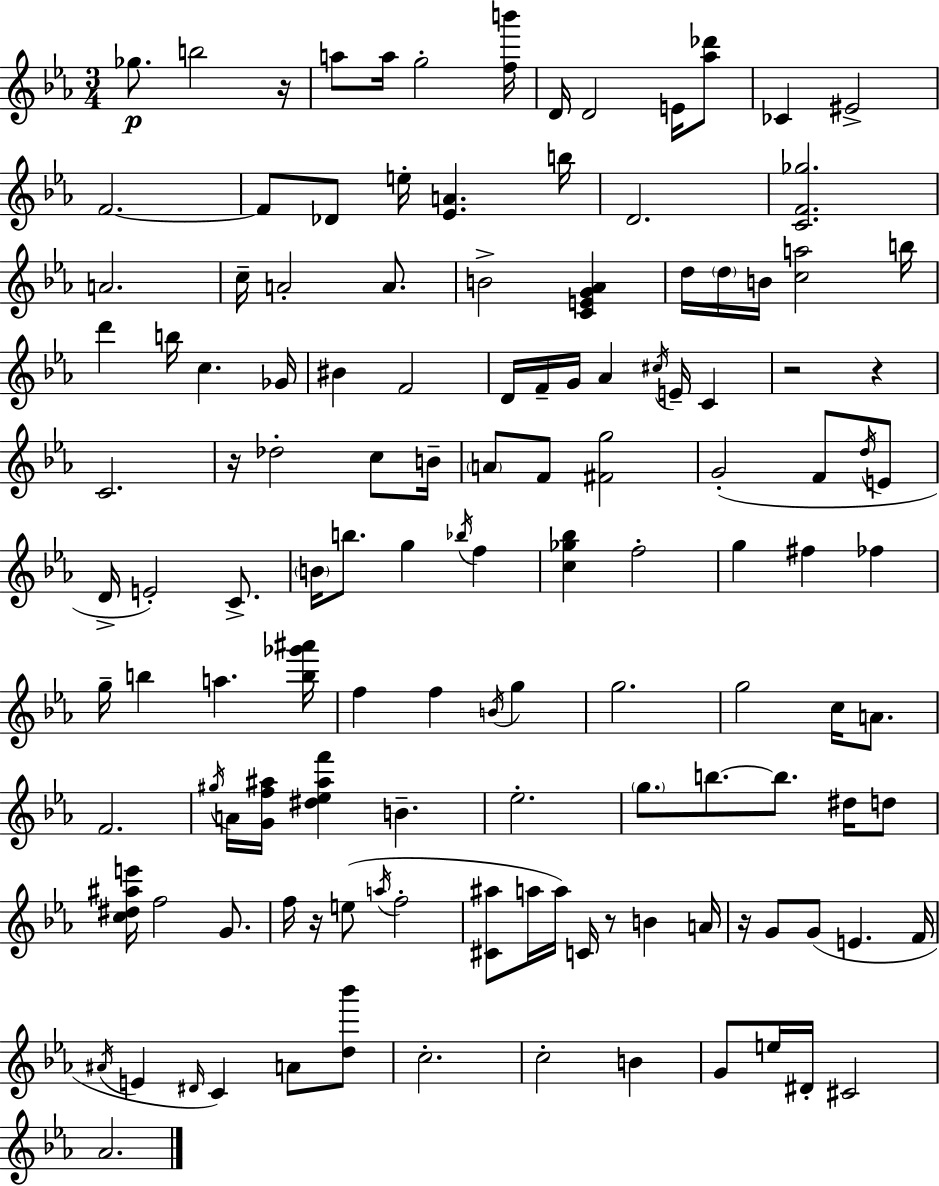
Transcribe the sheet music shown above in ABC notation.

X:1
T:
M:3/4
L:1/8
K:Cm
!p!_g3/2 =b4 z/2 | =a =a/2 .g4 [f=b']/2 | D/2 D4 =E/2 [a_d'] | _C2 !accent!^E4 |
F6- | F _D .=e/2 [_E=A]3 =b/2 | D6 | [CF_g]6 |
=A6 | !tenuto!c/2 .=A4 =A3/2 | !accent!=B4 [C=EGA]2 | d/2 d/2 =B/2 [c=a]4 =b/2 |
d'2 =b/2 c3 _G/2 | ^B2 F4 | D/2 !tenuto!F/2 G/2 A2 {/^c/2} !tenuto!=E/2 =C2 | z4 z2 |
C6 | z/2 ._d4 c !tenuto!=B/2 | =A F [^Fg]4 | (.G4 F {/d/2} =E |
!accent!D/2 .=E4) !accent!C3/2 | =B/2 =b3/2 g2 {/_b/2} f2 | [c_gb]2 .f4 | g2 ^f2 _f2 |
!tenuto!g/2 =b2 =a3 [=b_g'^a']/2 | f2 f2 {/=B/2} g2 | g6 | g4 c/2 =A3/2 |
F6 | {/^g/2} =A/2 [=Gf^a]/2 [^de^af']2 !tenuto!=B3 | .e6 | g3/2 =b3/2- =b3/2 ^d/2 =d |
[c^d^a=e']/2 f4 G3/2 | f/2 z/2 (=e {/=a/2} .f4 | [^C^a] =a/2 =a/2) =C/2 z =B2 =A/2 | z/2 G (G =E3 F/2 |
{/^A/2} =E2 {^D/2} C2) =A [=db'] | .c6 | .c4 =B2 | G =e/2 .^D/2 ^C4 |
A6 |]